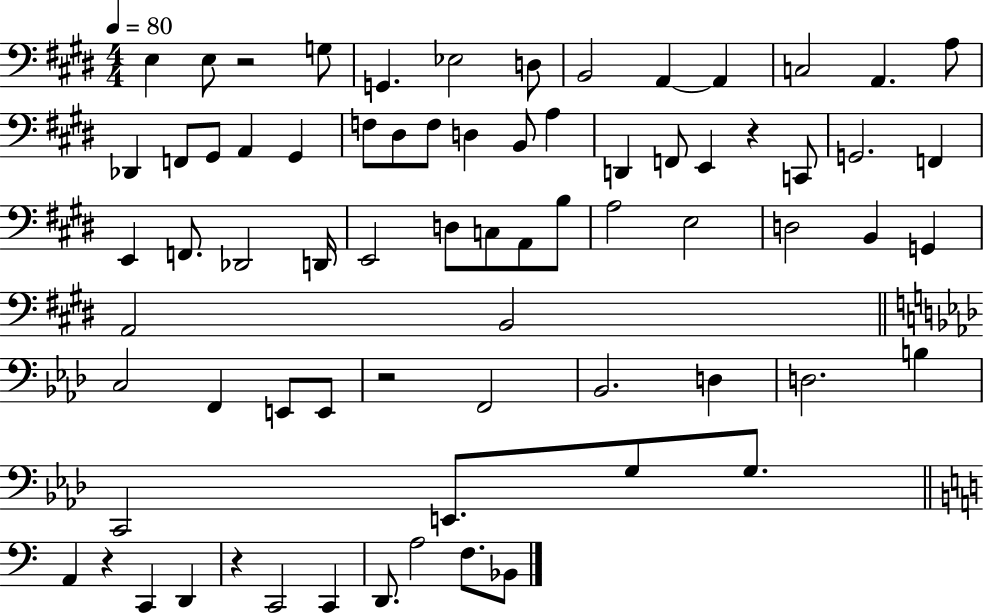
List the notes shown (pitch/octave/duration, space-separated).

E3/q E3/e R/h G3/e G2/q. Eb3/h D3/e B2/h A2/q A2/q C3/h A2/q. A3/e Db2/q F2/e G#2/e A2/q G#2/q F3/e D#3/e F3/e D3/q B2/e A3/q D2/q F2/e E2/q R/q C2/e G2/h. F2/q E2/q F2/e. Db2/h D2/s E2/h D3/e C3/e A2/e B3/e A3/h E3/h D3/h B2/q G2/q A2/h B2/h C3/h F2/q E2/e E2/e R/h F2/h Bb2/h. D3/q D3/h. B3/q C2/h E2/e. G3/e G3/e. A2/q R/q C2/q D2/q R/q C2/h C2/q D2/e. A3/h F3/e. Bb2/e